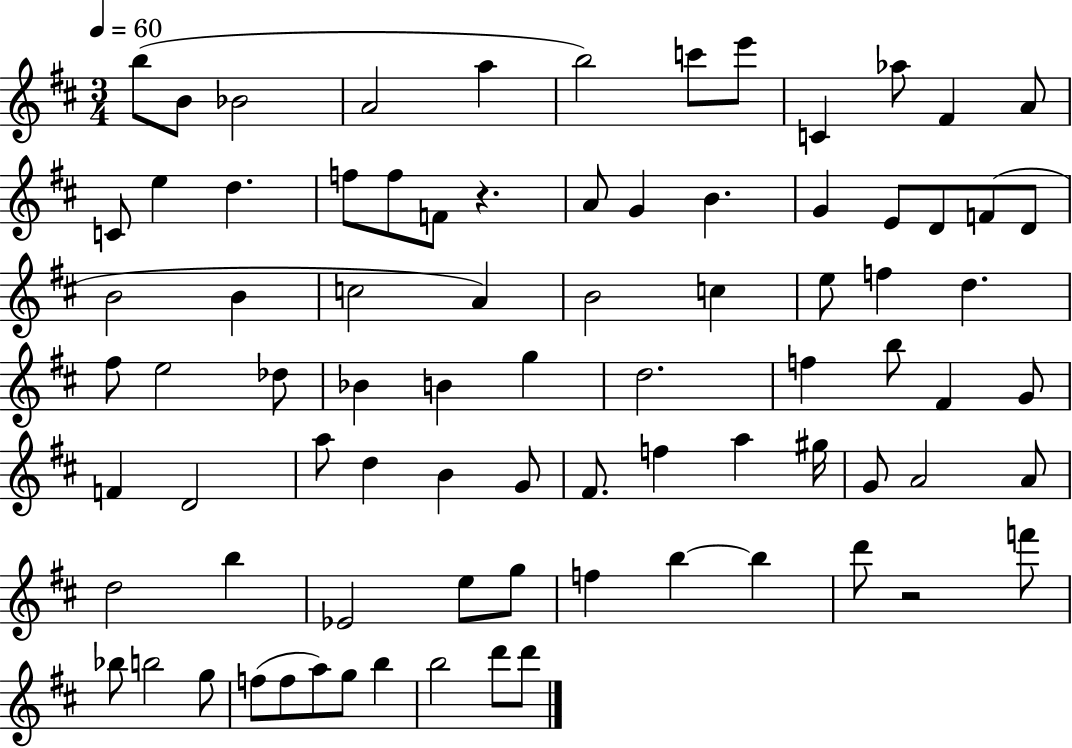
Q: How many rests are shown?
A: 2